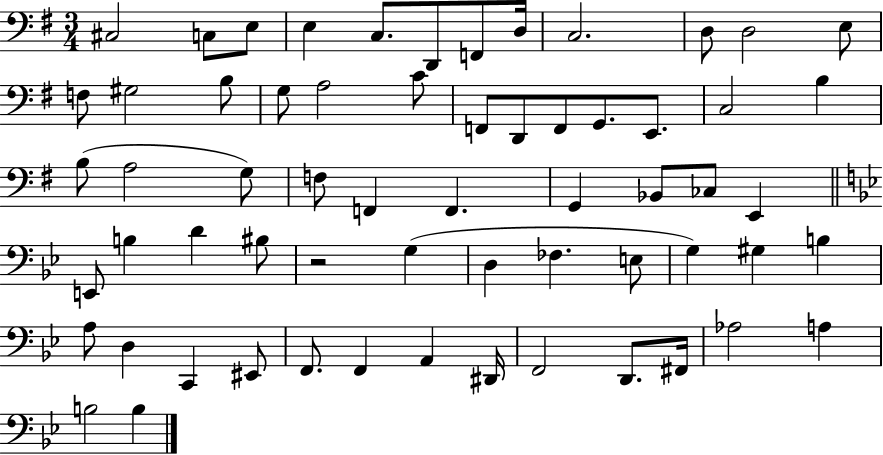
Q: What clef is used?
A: bass